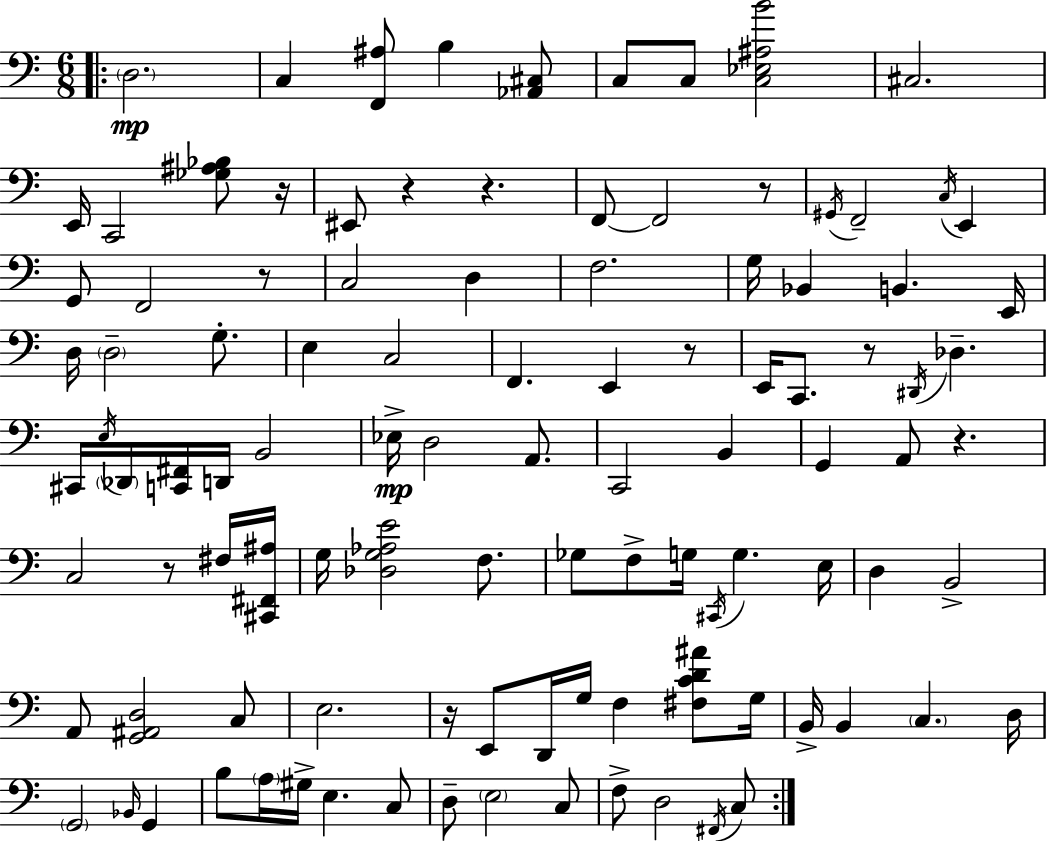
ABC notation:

X:1
T:
M:6/8
L:1/8
K:C clef=bass
|: !mp!D,6 | C,2 [F,,^A,] B,2 [_A,,^C,] | C, C, [C,_E,^A,B]4 | ^C,6 |
E,,/2 C,,4 [_G,^A,_B,] z/2 | ^E,, z2 z3 | F,,- F,,4 z | {/^G,,/2} !tenuto!F,,4 {/C,/2} E,,2 |
G,, F,,4 z | C,4 D,2 | F,6 | G,/2 _B,,2 =B,,3 E,,/2 |
D,/2 !tenuto!D,4 .G,3/2 | E,2 C,4 | F,,3 E,,2 z | E,,/2 C,,3/2 z {/^D,,/2} !tenuto!_D,3 |
^C,,/2 {/E,/2} _D,,/2 [=C,,^F,,]/2 =D,,/2 B,,4 | !mp!!accent!_E,/2 D,4 A,,3/2 | C,,4 B,,2 | G,,2 A,, z3 |
C,4 z ^F,/2 [^C,,^F,,^A,]/2 | G,/2 [_D,G,_A,E]4 F,3/2 | _G, !accent!F, =G,/2 {/^C,,/2} =G,3 E,/2 | D,2 !accent!B,,4 |
A,, [G,,^A,,D,]4 C, | E,6 | z/2 E,, D,,/2 G,/2 F,2 [^F,CD^A] G,/2 | !accent!B,,/2 B,,2 C,3 D,/2 |
G,,4 {_B,,/2} G,,2 | B, A,/2 !accent!^G,/2 E,3 C, | !tenuto!D, E,4 C, | !accent!F, D,4 {/^F,,/2} C, :|